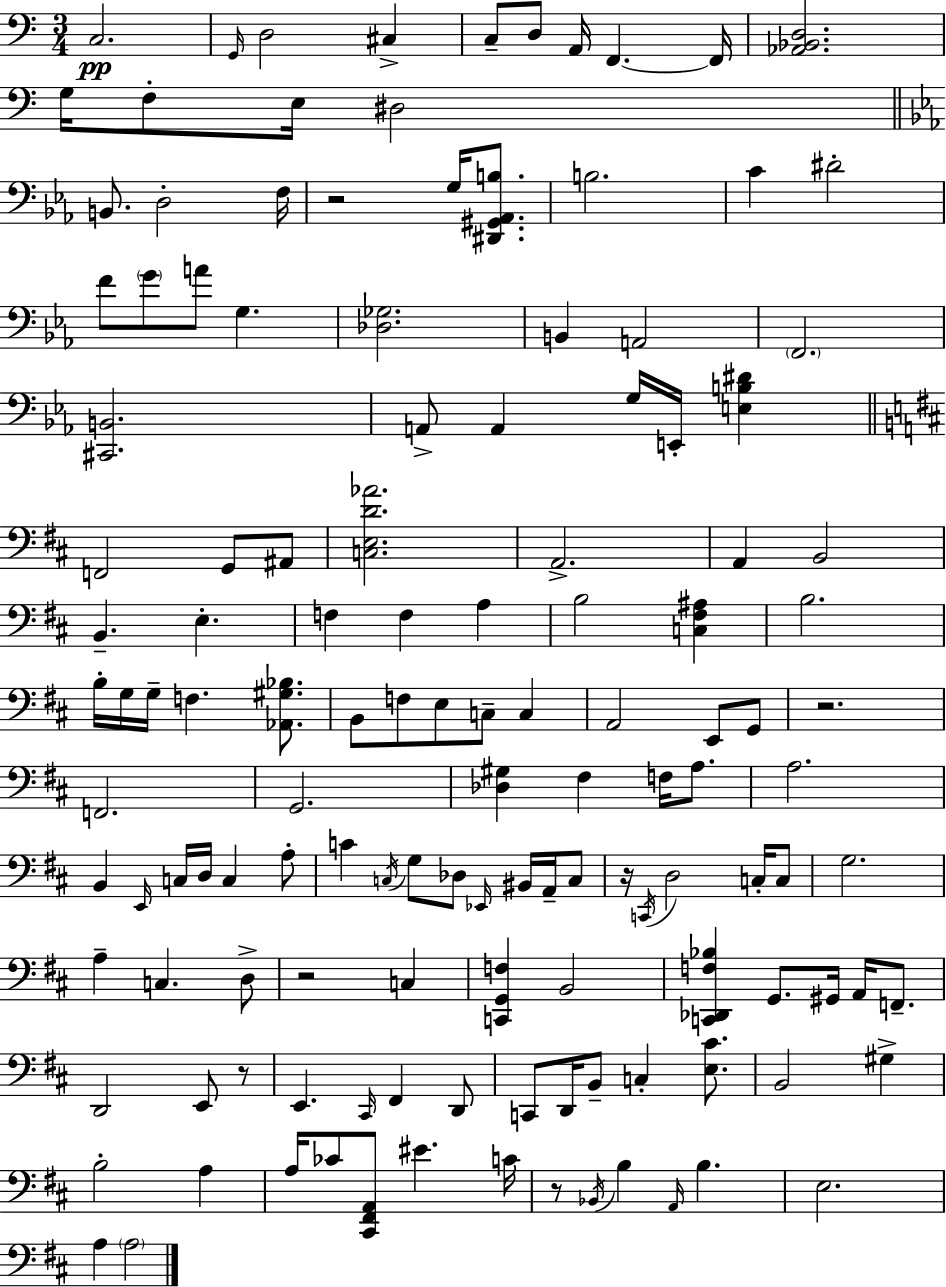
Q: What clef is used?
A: bass